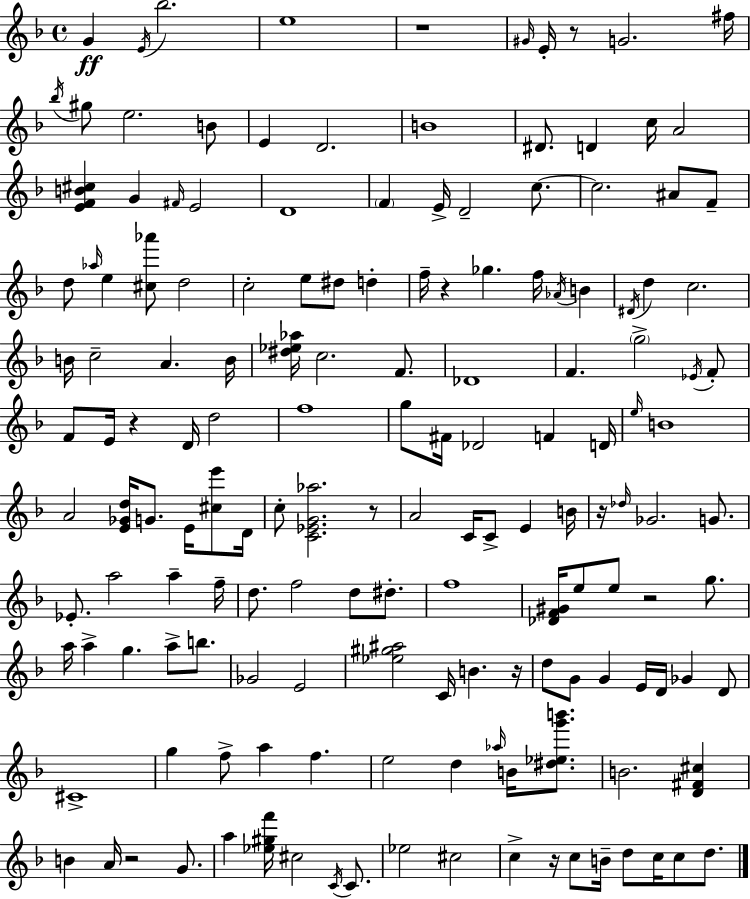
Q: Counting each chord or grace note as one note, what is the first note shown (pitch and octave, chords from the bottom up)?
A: G4